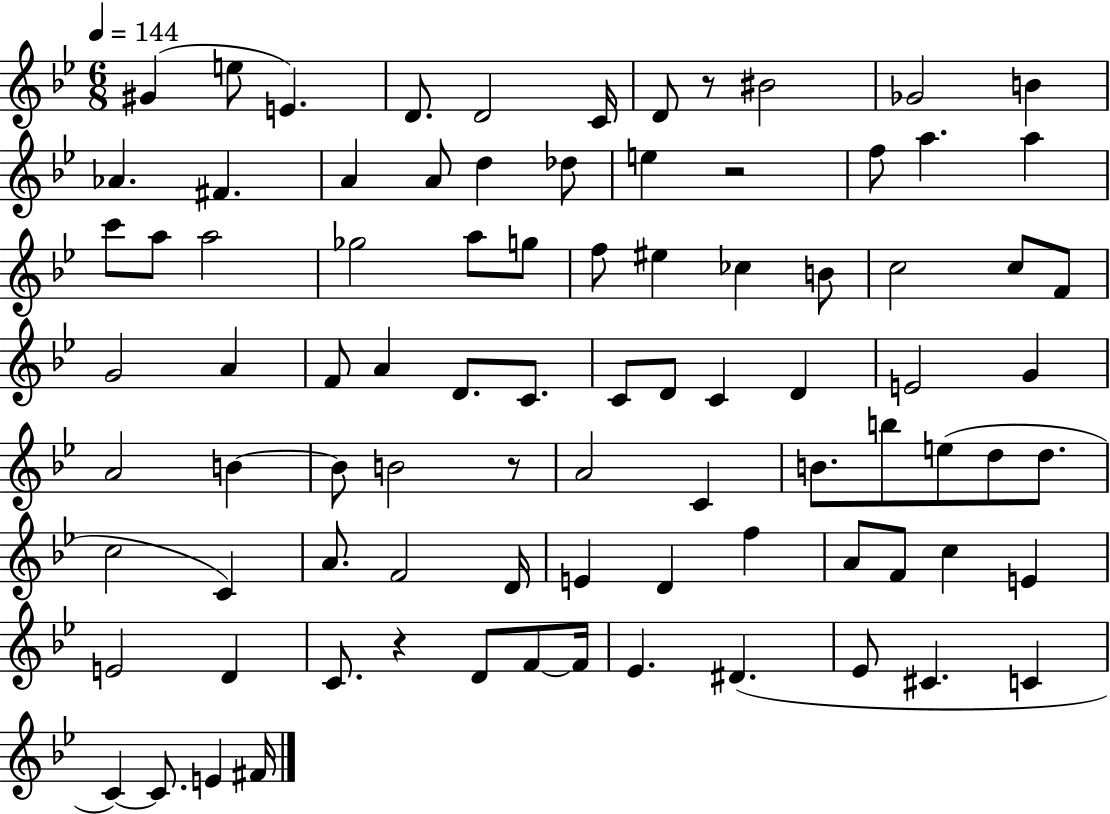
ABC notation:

X:1
T:
M:6/8
L:1/8
Q:1/4=144
K:Bb
(^G2 =e =E3) | D3/2 D4 C/2 | D z ^B4 | _G4 =B2 |
_A3 ^F3 | A2 A d2 _d | =e2 z4 | f a3 a2 |
c' a a4 | _g4 a =g | f ^e2 _c2 =B | c4 c F |
G4 A2 | F A2 D3/2 C3/2 | C D C2 D2 | =E4 G2 |
A4 =B2- | =B =B4 z | A4 C2 | =B3/2 =b (=e d d3/2 |
c4 C2) | A3/2 F4 D/2 | =E2 D2 f2 | A F c2 =E2 |
=E4 D2 | C3/2 z2 D F- F/2 | E3 (^D3 | E ^C3 =C2 |
C2-) C3/2 =E2 ^F/2 |]